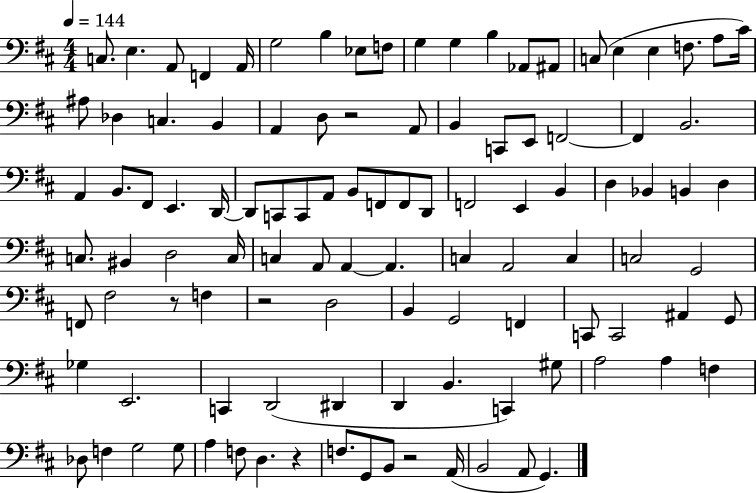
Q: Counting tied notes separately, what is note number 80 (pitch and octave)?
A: C2